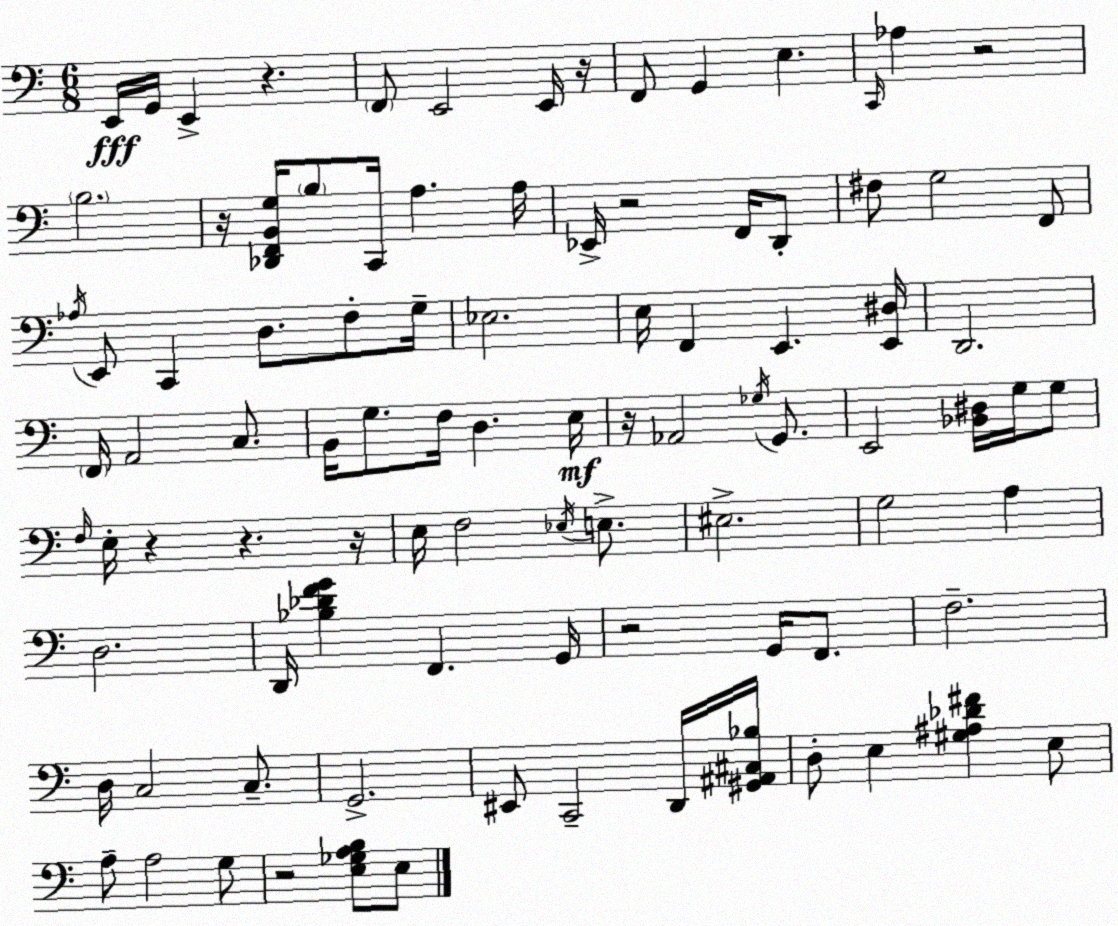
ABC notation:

X:1
T:
M:6/8
L:1/8
K:C clef=bass
!fff!E,,/2 G,,/2 !accent!E,,2 z3 | F,, E,,4 E,,/2 z/2 | F,, G,,2 E,3 | {C,,/2} _A,2 z4 |
B,6 | z/2 [_D,,F,,B,,G,]/2 B, C,,/2 A,3 A,/2 | !accent!_E,,/2 z4 F,,/2 .D,, | ^F, G,4 =F,, |
{/_A,/2} E,, C,,2 D,3/2 .F, !tenuto!G,/2 | _E,6 | E,/2 F,,2 E,,3 [E,,^D,]/2 | D,,6 |
F,,/2 A,,4 C,3/2 | B,,/2 G,3/2 F,/2 D,3 !mf!E,/2 | z/2 _A,,4 {/_G,/2} =G,,3/2 | E,,4 [_B,,^D,]/2 G,/2 G, |
{F,/2} .E,/2 z2 z3 z/2 | E,/2 F,4 {/_E,/2} !accent!=E,3/2 | !accent!^E,6 | G,4 A,2 |
D,6 | D,,/2 [_B,_DFG]2 F,,3 G,,/2 | z4 G,,/2 F,,3/2 | !tenuto!F,6 |
D,/2 C,4 !tenuto!C,3/2 | !accent!G,,6 | ^E,, !tenuto!C,,4 D,,/2 [^G,,^A,,^C,_B,]/2 | .D, E,2 [^G,^A,_D^F]2 E, |
!tenuto!A, A,4 G, | z4 [E,_G,A,B,] E, |]